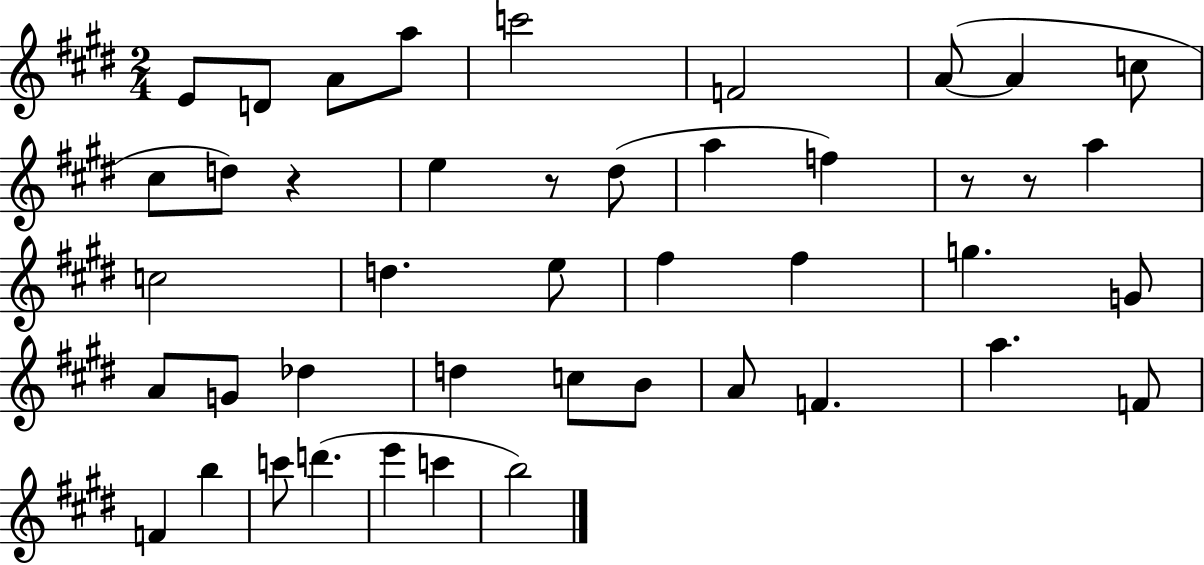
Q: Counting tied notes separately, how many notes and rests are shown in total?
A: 44